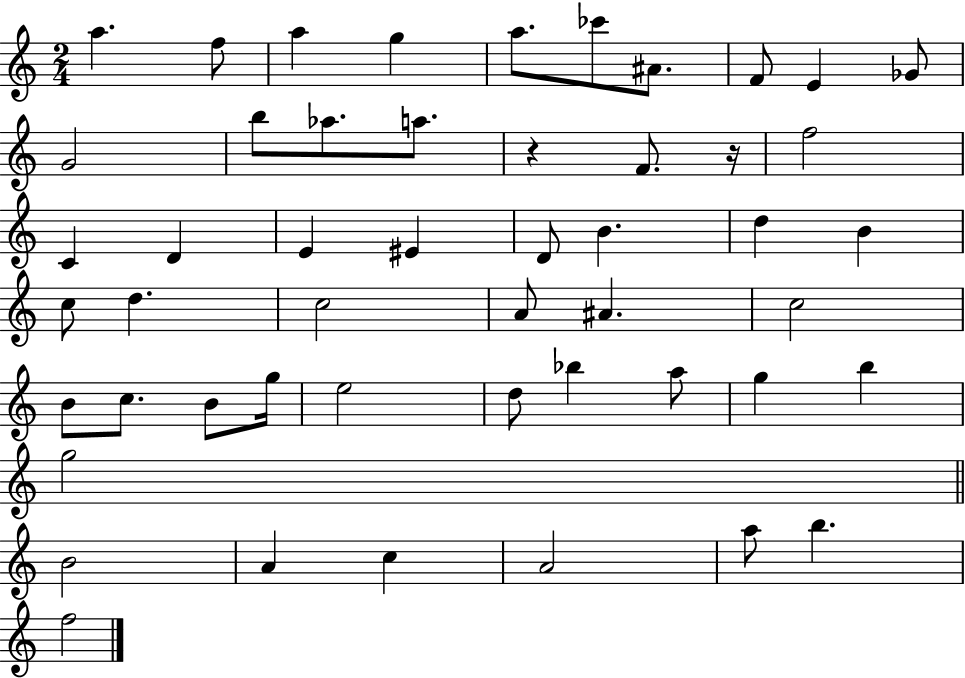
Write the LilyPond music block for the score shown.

{
  \clef treble
  \numericTimeSignature
  \time 2/4
  \key c \major
  a''4. f''8 | a''4 g''4 | a''8. ces'''8 ais'8. | f'8 e'4 ges'8 | \break g'2 | b''8 aes''8. a''8. | r4 f'8. r16 | f''2 | \break c'4 d'4 | e'4 eis'4 | d'8 b'4. | d''4 b'4 | \break c''8 d''4. | c''2 | a'8 ais'4. | c''2 | \break b'8 c''8. b'8 g''16 | e''2 | d''8 bes''4 a''8 | g''4 b''4 | \break g''2 | \bar "||" \break \key a \minor b'2 | a'4 c''4 | a'2 | a''8 b''4. | \break f''2 | \bar "|."
}